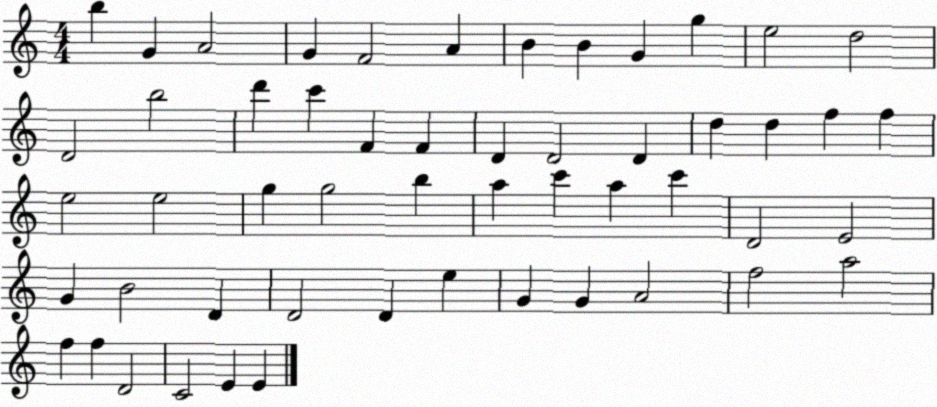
X:1
T:
M:4/4
L:1/8
K:C
b2 G2 A4 | G2 F4 A2 | B2 B2 G2 g2 | e4 d4 |
D4 b4 | d'2 c'2 F2 F2 | D2 D4 D2 | d2 d2 f2 f2 |
e4 e4 | g2 g4 b2 | a2 c'2 a2 c'2 | D4 E4 |
G2 B4 D2 | D4 D2 e2 | G2 G2 A4 | f4 a4 |
f2 f2 D4 | C4 E2 E2 |]